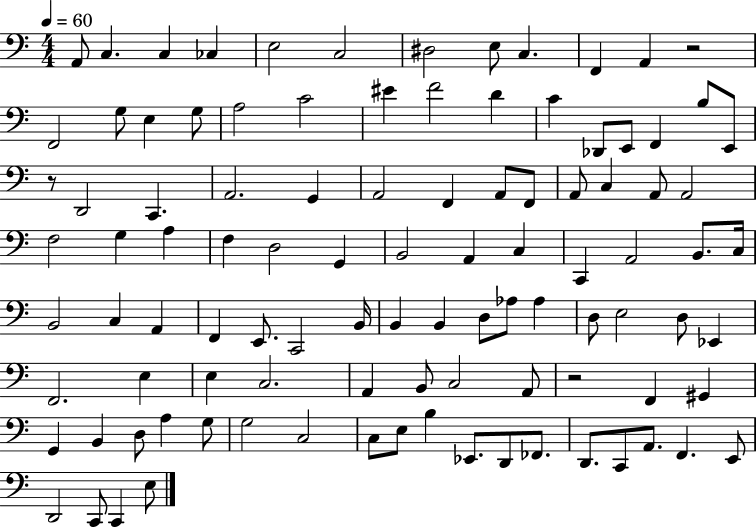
A2/e C3/q. C3/q Cb3/q E3/h C3/h D#3/h E3/e C3/q. F2/q A2/q R/h F2/h G3/e E3/q G3/e A3/h C4/h E#4/q F4/h D4/q C4/q Db2/e E2/e F2/q B3/e E2/e R/e D2/h C2/q. A2/h. G2/q A2/h F2/q A2/e F2/e A2/e C3/q A2/e A2/h F3/h G3/q A3/q F3/q D3/h G2/q B2/h A2/q C3/q C2/q A2/h B2/e. C3/s B2/h C3/q A2/q F2/q E2/e. C2/h B2/s B2/q B2/q D3/e Ab3/e Ab3/q D3/e E3/h D3/e Eb2/q F2/h. E3/q E3/q C3/h. A2/q B2/e C3/h A2/e R/h F2/q G#2/q G2/q B2/q D3/e A3/q G3/e G3/h C3/h C3/e E3/e B3/q Eb2/e. D2/e Fb2/e. D2/e. C2/e A2/e. F2/q. E2/e D2/h C2/e C2/q E3/e